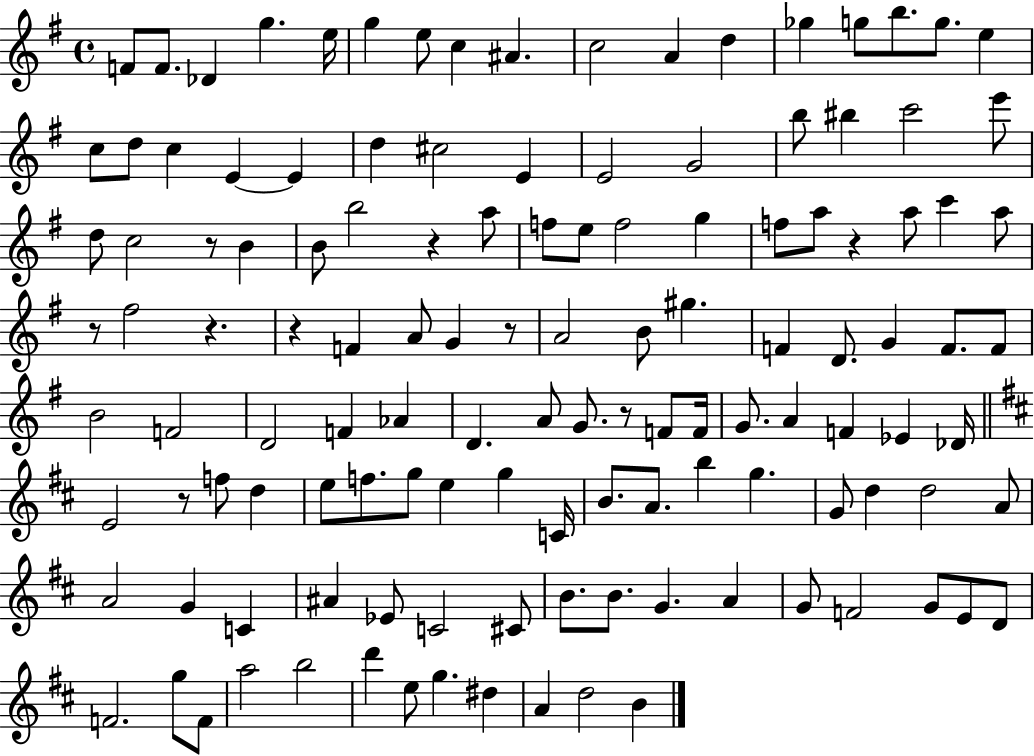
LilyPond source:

{
  \clef treble
  \time 4/4
  \defaultTimeSignature
  \key g \major
  f'8 f'8. des'4 g''4. e''16 | g''4 e''8 c''4 ais'4. | c''2 a'4 d''4 | ges''4 g''8 b''8. g''8. e''4 | \break c''8 d''8 c''4 e'4~ e'4 | d''4 cis''2 e'4 | e'2 g'2 | b''8 bis''4 c'''2 e'''8 | \break d''8 c''2 r8 b'4 | b'8 b''2 r4 a''8 | f''8 e''8 f''2 g''4 | f''8 a''8 r4 a''8 c'''4 a''8 | \break r8 fis''2 r4. | r4 f'4 a'8 g'4 r8 | a'2 b'8 gis''4. | f'4 d'8. g'4 f'8. f'8 | \break b'2 f'2 | d'2 f'4 aes'4 | d'4. a'8 g'8. r8 f'8 f'16 | g'8. a'4 f'4 ees'4 des'16 | \break \bar "||" \break \key b \minor e'2 r8 f''8 d''4 | e''8 f''8. g''8 e''4 g''4 c'16 | b'8. a'8. b''4 g''4. | g'8 d''4 d''2 a'8 | \break a'2 g'4 c'4 | ais'4 ees'8 c'2 cis'8 | b'8. b'8. g'4. a'4 | g'8 f'2 g'8 e'8 d'8 | \break f'2. g''8 f'8 | a''2 b''2 | d'''4 e''8 g''4. dis''4 | a'4 d''2 b'4 | \break \bar "|."
}